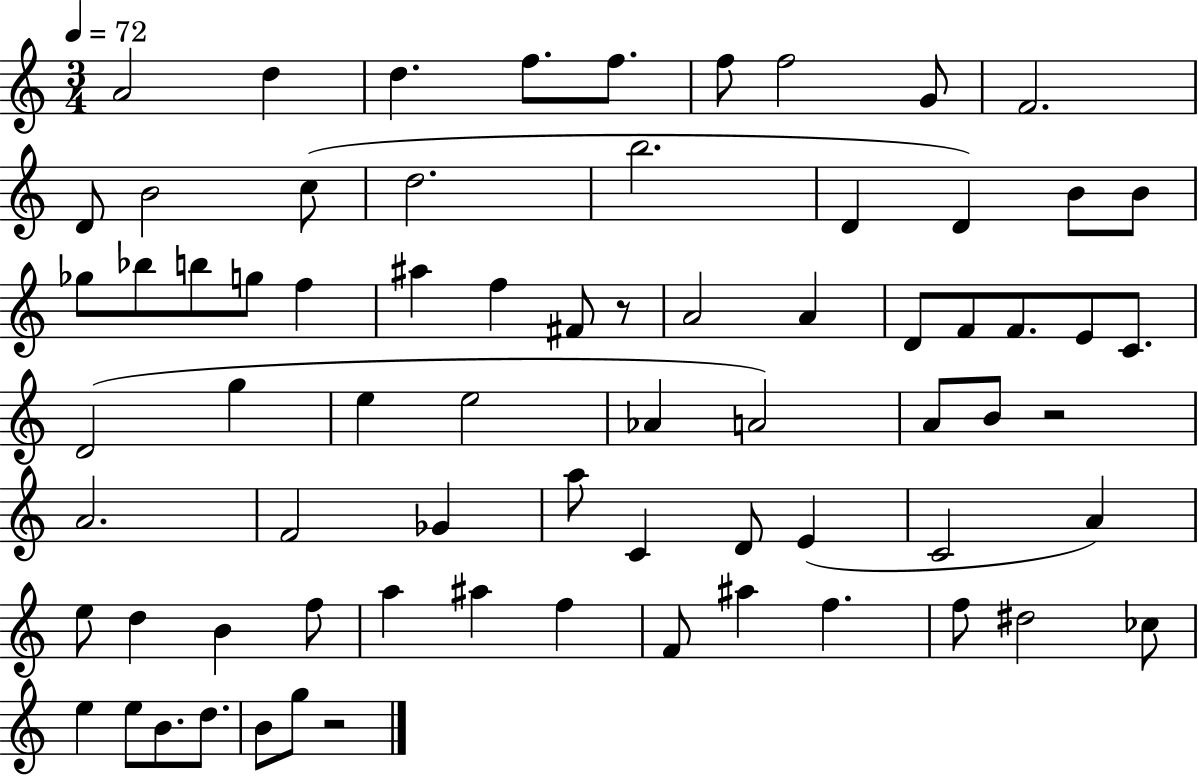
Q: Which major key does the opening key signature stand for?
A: C major